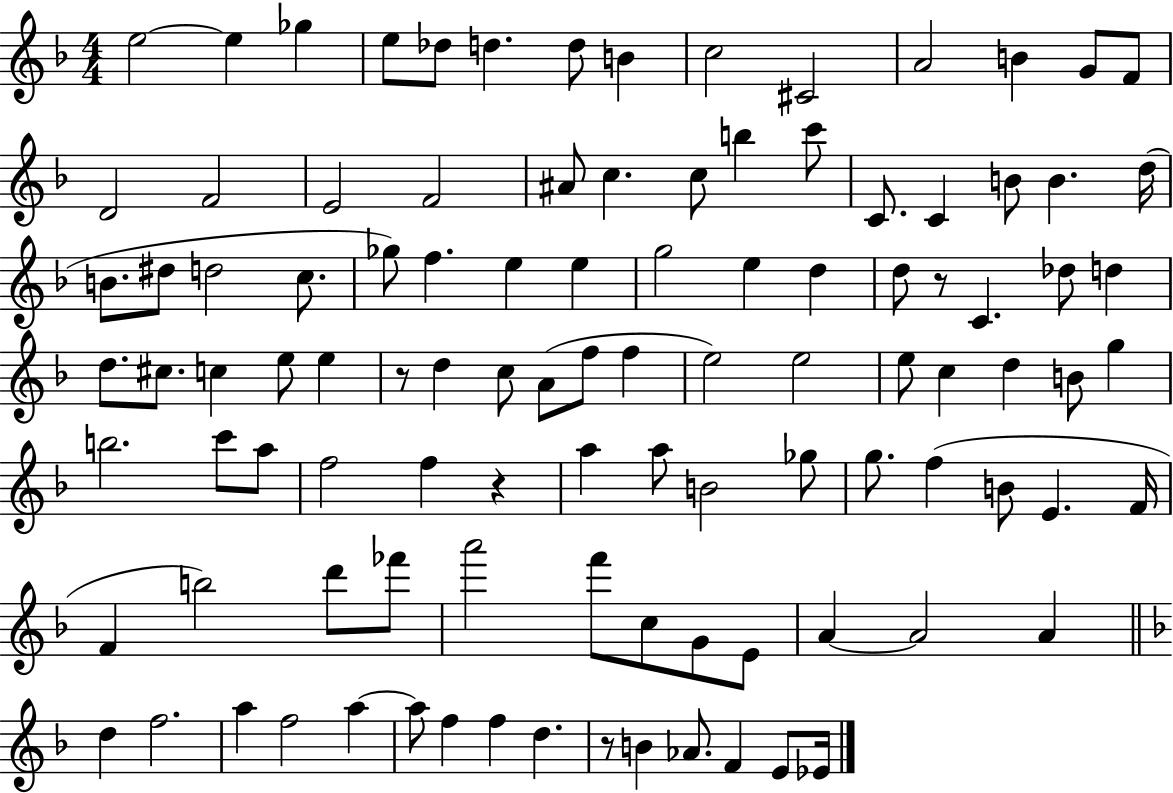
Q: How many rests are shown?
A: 4